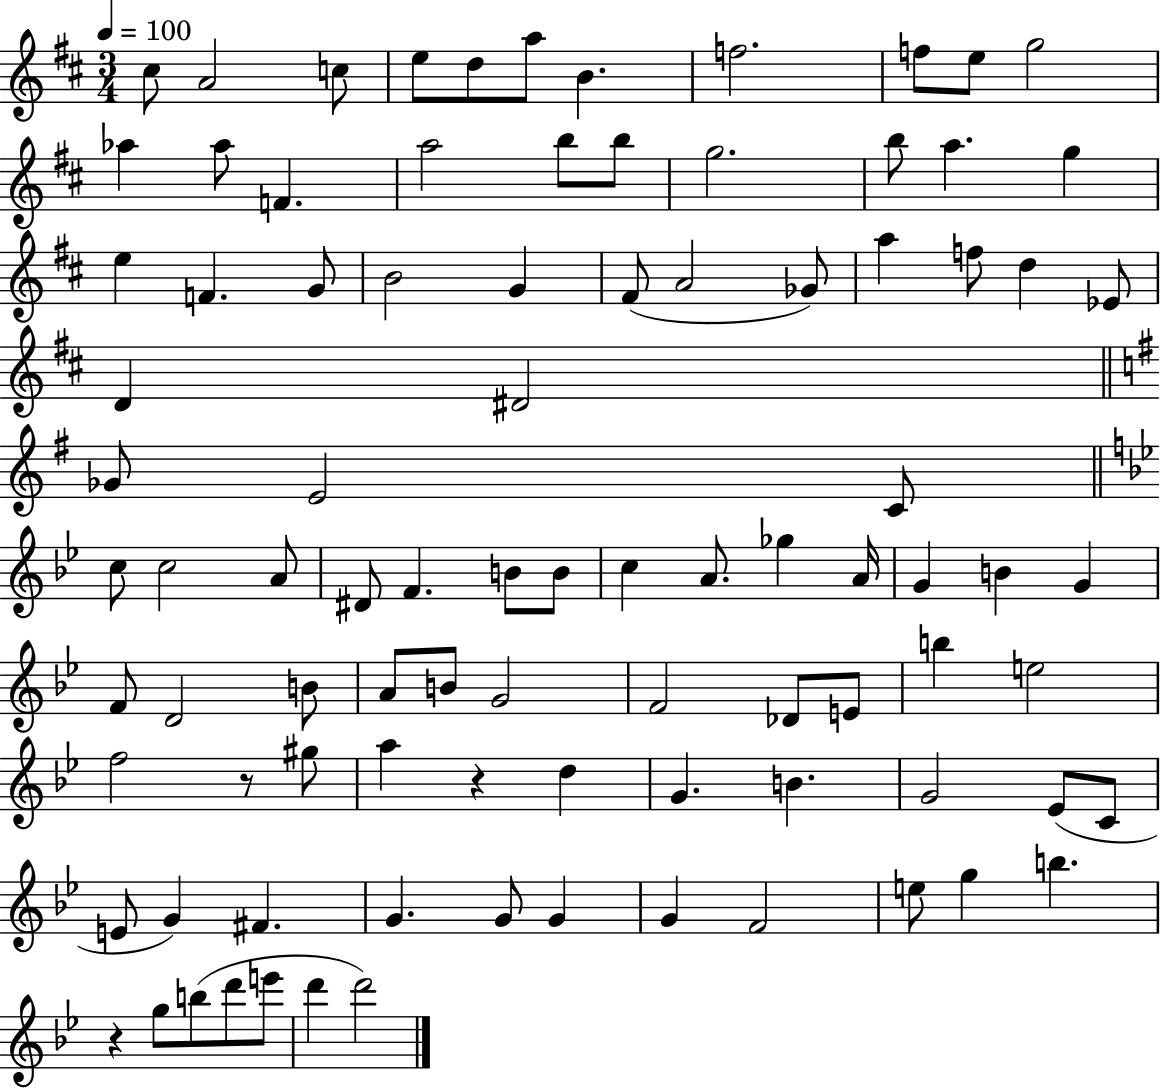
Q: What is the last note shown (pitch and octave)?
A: D6